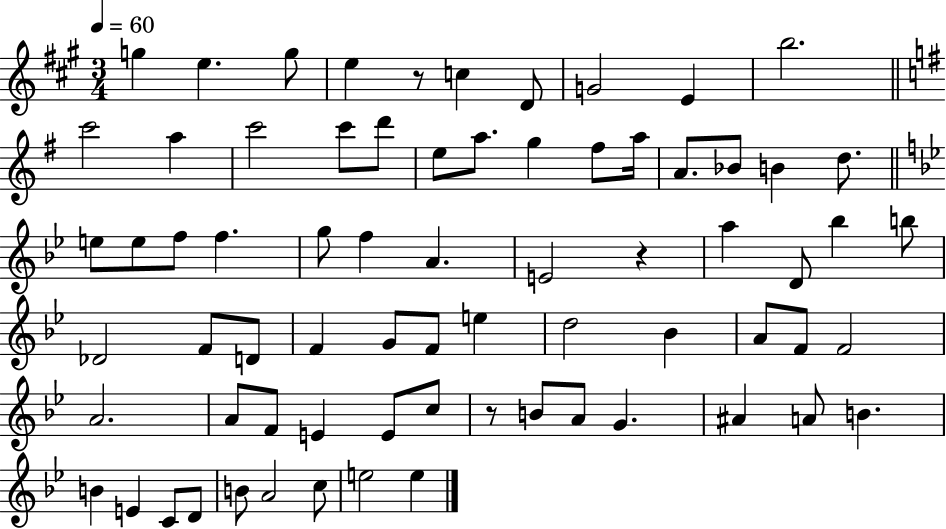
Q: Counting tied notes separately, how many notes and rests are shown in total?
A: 71